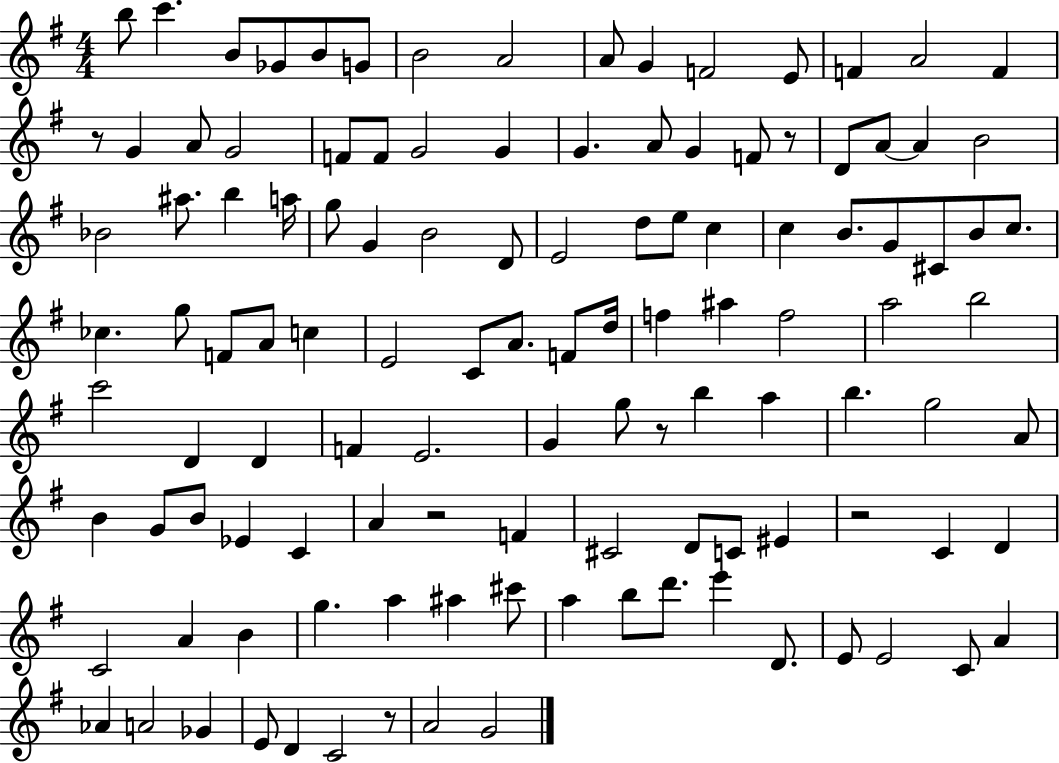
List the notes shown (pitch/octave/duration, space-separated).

B5/e C6/q. B4/e Gb4/e B4/e G4/e B4/h A4/h A4/e G4/q F4/h E4/e F4/q A4/h F4/q R/e G4/q A4/e G4/h F4/e F4/e G4/h G4/q G4/q. A4/e G4/q F4/e R/e D4/e A4/e A4/q B4/h Bb4/h A#5/e. B5/q A5/s G5/e G4/q B4/h D4/e E4/h D5/e E5/e C5/q C5/q B4/e. G4/e C#4/e B4/e C5/e. Cb5/q. G5/e F4/e A4/e C5/q E4/h C4/e A4/e. F4/e D5/s F5/q A#5/q F5/h A5/h B5/h C6/h D4/q D4/q F4/q E4/h. G4/q G5/e R/e B5/q A5/q B5/q. G5/h A4/e B4/q G4/e B4/e Eb4/q C4/q A4/q R/h F4/q C#4/h D4/e C4/e E#4/q R/h C4/q D4/q C4/h A4/q B4/q G5/q. A5/q A#5/q C#6/e A5/q B5/e D6/e. E6/q D4/e. E4/e E4/h C4/e A4/q Ab4/q A4/h Gb4/q E4/e D4/q C4/h R/e A4/h G4/h